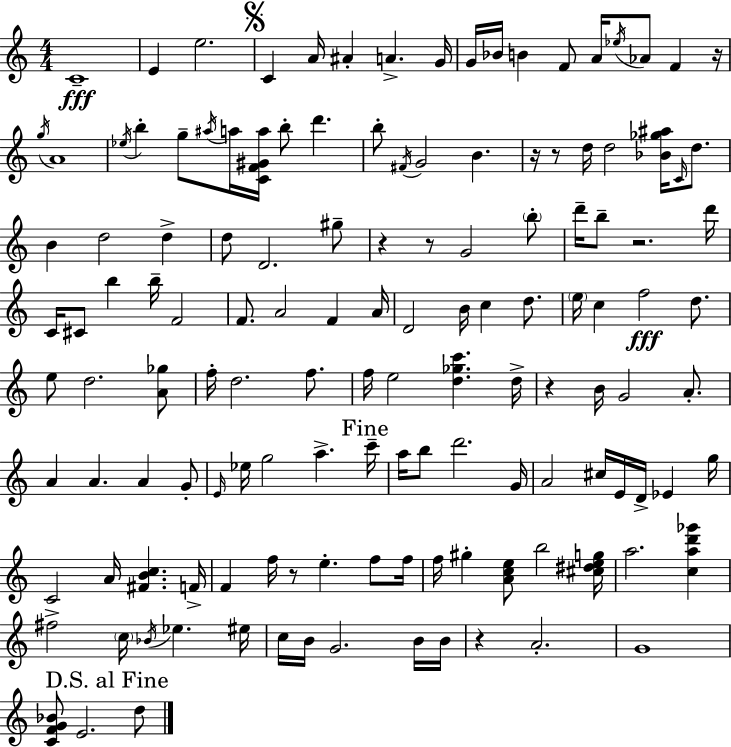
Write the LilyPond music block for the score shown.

{
  \clef treble
  \numericTimeSignature
  \time 4/4
  \key c \major
  c'1--\fff | e'4 e''2. | \mark \markup { \musicglyph "scripts.segno" } c'4 a'16 ais'4-. a'4.-> g'16 | g'16 bes'16 b'4 f'8 a'16 \acciaccatura { ees''16 } aes'8 f'4 r16 | \break \acciaccatura { g''16 } a'1 | \acciaccatura { ees''16 } b''4-. g''8-- \acciaccatura { ais''16 } a''16 <c' f' gis' a''>16 b''8-. d'''4. | b''8-. \acciaccatura { fis'16 } g'2 b'4. | r16 r8 d''16 d''2 <bes' ges'' ais''>16 \grace { c'16 } d''8. | \break b'4 d''2 d''4-> | d''8 d'2. gis''8-- | r4 r8 g'2 \parenthesize b''8-. | d'''16-- b''8-- r2. d'''16 | \break c'16 cis'8 b''4 b''16-- f'2 | f'8. a'2 f'4 a'16 | d'2 b'16 c''4 d''8. | \parenthesize e''16 c''4 f''2\fff d''8. | \break e''8 d''2. <a' ges''>8 | f''16-. d''2. f''8. | f''16 e''2 <d'' ges'' c'''>4. d''16-> | r4 b'16 g'2 a'8.-. | \break a'4 a'4. a'4 g'8-. | \grace { e'16 } ees''16 g''2 a''4.-> c'''16-- | \once \override Score.RehearsalMark.break-visibility = #begin-of-line-invisible \once \override Score.RehearsalMark.self-alignment-X = #RIGHT \mark "Fine" a''16 b''8 d'''2. g'16 | a'2 cis''16 e'16 d'16-> ees'4 g''16 | \break c'2 a'16 <fis' b' c''>4. f'16-> | f'4 f''16 r8 e''4.-. f''8 f''16 | f''16 gis''4-. <a' c'' e''>8 b''2 <cis'' dis'' e'' g''>16 | a''2. <c'' a'' d''' ges'''>4 | \break fis''2-> \parenthesize c''16 \acciaccatura { bes'16 } ees''4. eis''16 | c''16 b'16 g'2. b'16 b'16 | r4 a'2.-. | g'1 | \break <c' f' g' bes'>8 e'2. d''8 | \once \override Score.RehearsalMark.break-visibility = #begin-of-line-invisible \once \override Score.RehearsalMark.self-alignment-X = #RIGHT \mark "D.S. al Fine" \bar "|."
}